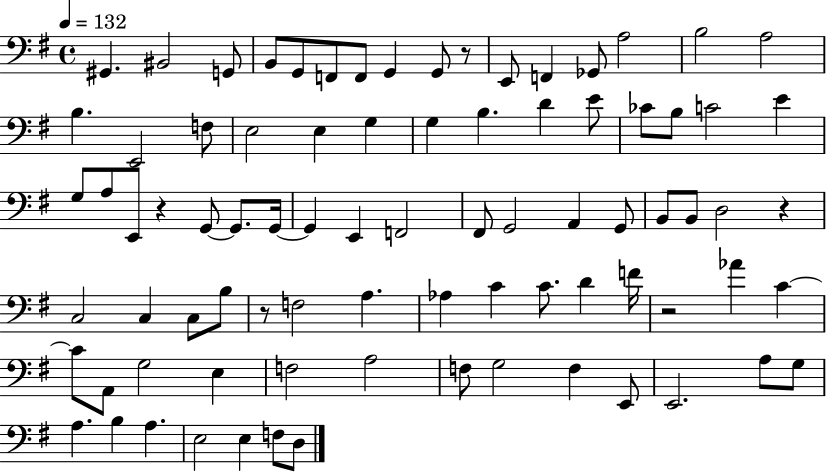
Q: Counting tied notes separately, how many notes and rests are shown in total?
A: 83